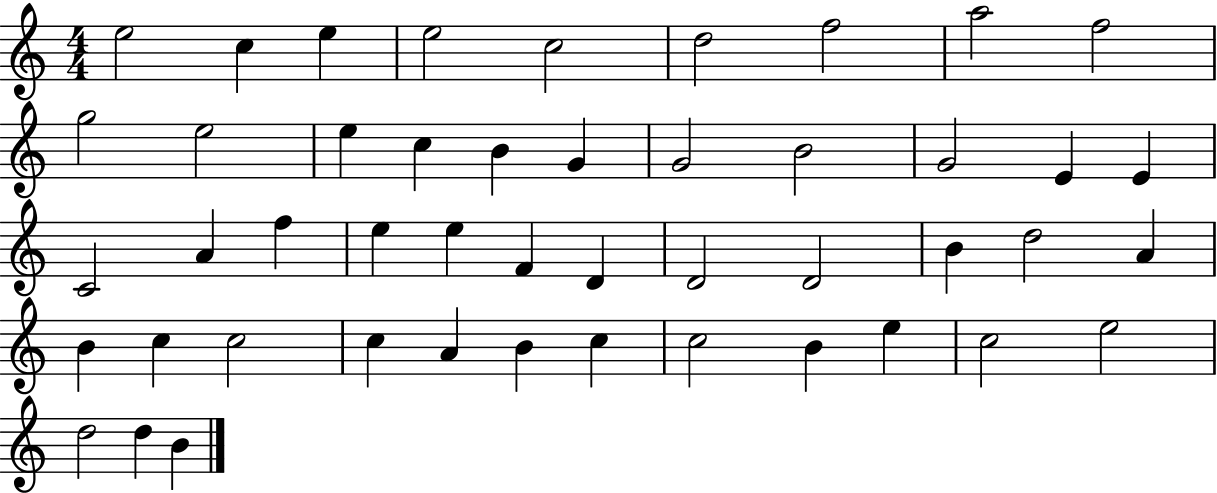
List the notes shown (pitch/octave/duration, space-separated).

E5/h C5/q E5/q E5/h C5/h D5/h F5/h A5/h F5/h G5/h E5/h E5/q C5/q B4/q G4/q G4/h B4/h G4/h E4/q E4/q C4/h A4/q F5/q E5/q E5/q F4/q D4/q D4/h D4/h B4/q D5/h A4/q B4/q C5/q C5/h C5/q A4/q B4/q C5/q C5/h B4/q E5/q C5/h E5/h D5/h D5/q B4/q